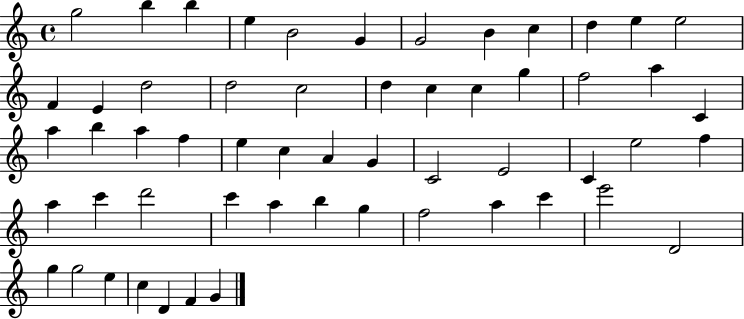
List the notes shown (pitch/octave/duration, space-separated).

G5/h B5/q B5/q E5/q B4/h G4/q G4/h B4/q C5/q D5/q E5/q E5/h F4/q E4/q D5/h D5/h C5/h D5/q C5/q C5/q G5/q F5/h A5/q C4/q A5/q B5/q A5/q F5/q E5/q C5/q A4/q G4/q C4/h E4/h C4/q E5/h F5/q A5/q C6/q D6/h C6/q A5/q B5/q G5/q F5/h A5/q C6/q E6/h D4/h G5/q G5/h E5/q C5/q D4/q F4/q G4/q